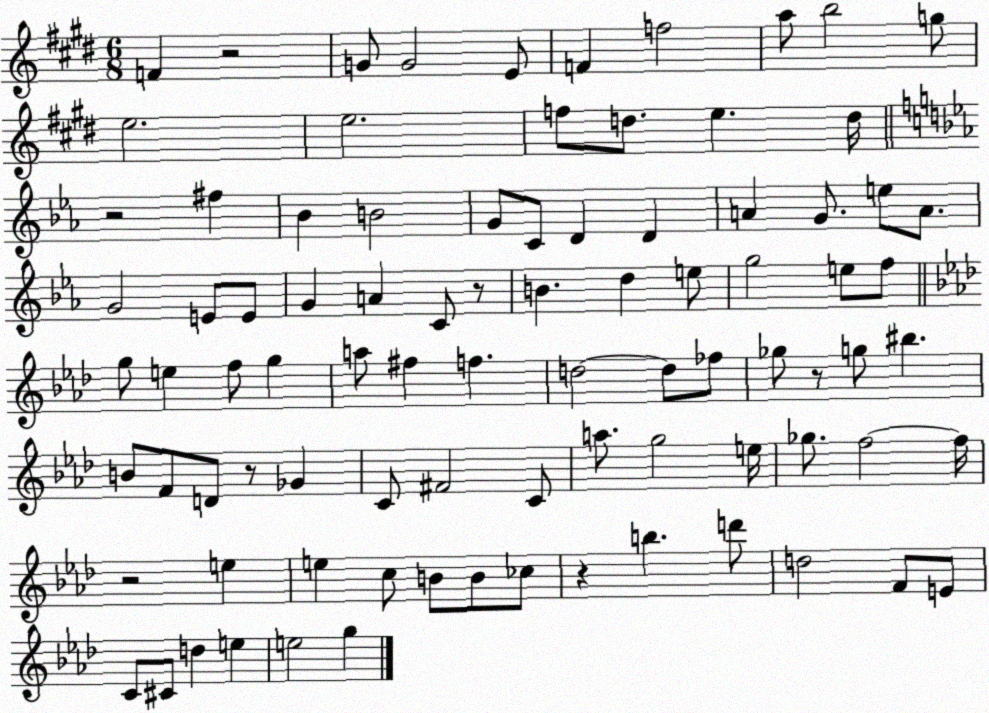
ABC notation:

X:1
T:
M:6/8
L:1/8
K:E
=F2 z4 | =G =G4 E | =F2 =f4 | a b4 =g |
e6 | e6 | =f =d3/2 e3 =d/2 ||
K:Eb
z4 ^f2 | B2 =B4 | G C D2 D2 | =A2 G3/2 =e =A3/2 |
G4 =E =E | G2 =A2 C z | =B3 d2 =e | g4 =e f ||
K:Fm
g =e2 f g2 | =a ^f2 =f3 | =d4- =d _f | _g z =g ^b3 |
=B F =D z _G2 | C ^F4 C | =a3/2 g4 =e/2 | _g3/2 f4- f/2 |
z4 =e2 | =e2 c =B =B _c | z2 =b3 =d' | =d4 F =E |
C ^C =d2 =e2 | =e4 g2 |]